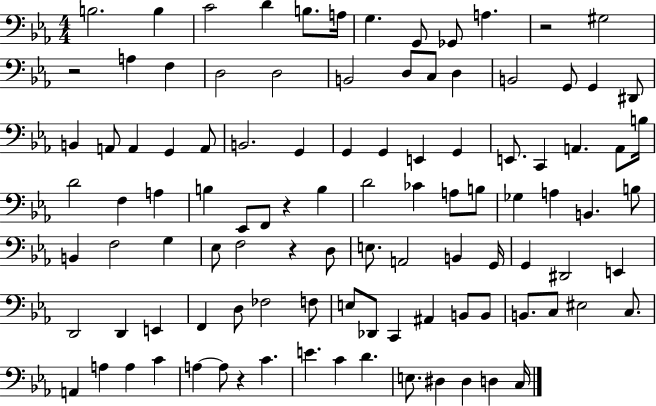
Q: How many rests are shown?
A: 5